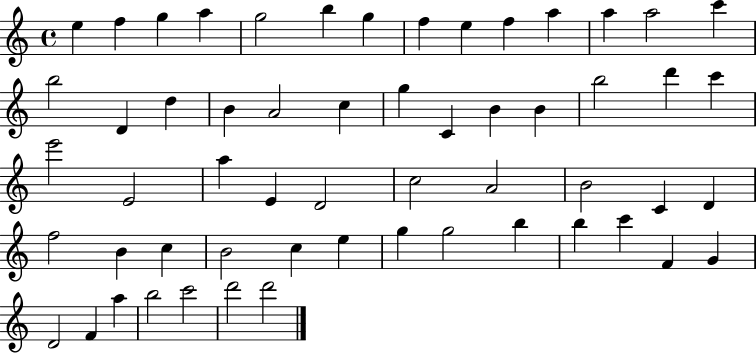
X:1
T:
M:C
L:1/8
K:C
e2 f2 g2 a2 | g4 b2 g2 | f2 e2 f2 a2 | a2 a4 c'2 |
b4 D2 d2 | B2 A4 c2 | g2 C2 B2 B2 | b4 d'2 c'2 |
e'4 E4 | a2 E2 D4 | c4 A4 | B4 C2 D2 |
f4 B2 c2 | B4 c2 e2 | g2 g4 b2 | b2 c'2 F2 G2 |
D4 F2 a2 | b4 c'4 | d'4 d'4 |]